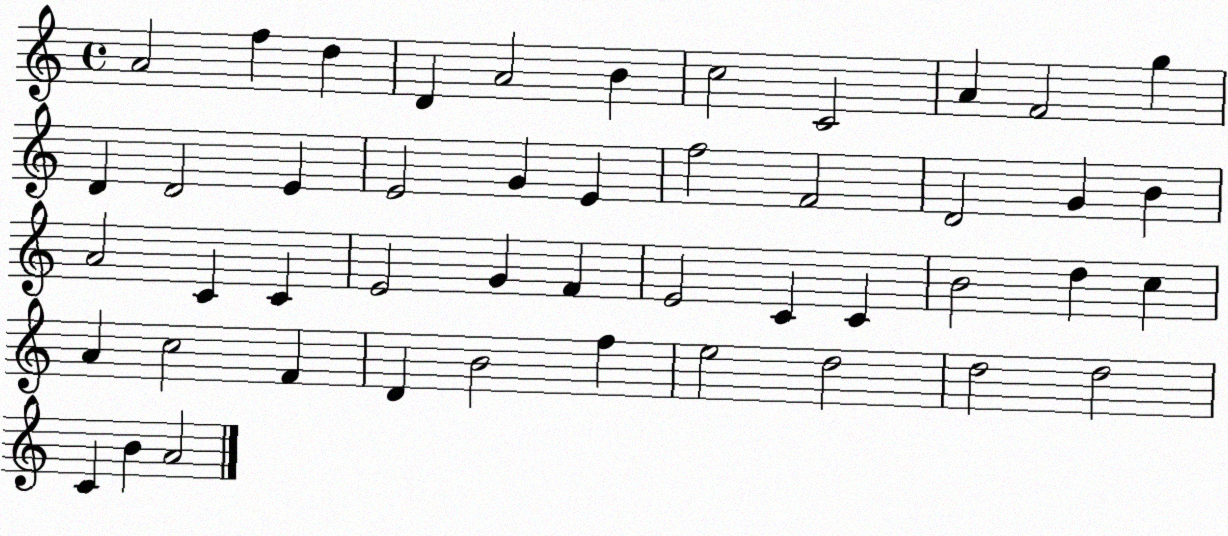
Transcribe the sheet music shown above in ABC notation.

X:1
T:
M:C
L:1/8
K:C
A4 f2 d2 | D2 A4 B2 | c4 C4 | A2 F4 g2 |
D2 D4 E2 | E4 G2 E2 | f4 F4 | D4 G2 B2 |
A4 C2 C2 | E4 G2 F2 | E4 C2 C2 | B4 d2 c2 |
A2 c4 F2 | D2 B4 f2 | e4 d4 | d4 d4 |
C2 B2 A4 |]